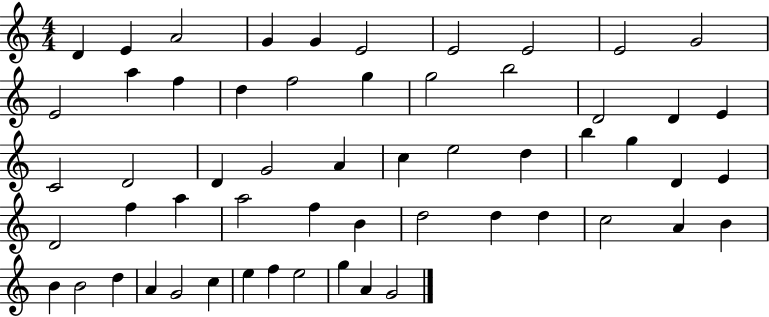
D4/q E4/q A4/h G4/q G4/q E4/h E4/h E4/h E4/h G4/h E4/h A5/q F5/q D5/q F5/h G5/q G5/h B5/h D4/h D4/q E4/q C4/h D4/h D4/q G4/h A4/q C5/q E5/h D5/q B5/q G5/q D4/q E4/q D4/h F5/q A5/q A5/h F5/q B4/q D5/h D5/q D5/q C5/h A4/q B4/q B4/q B4/h D5/q A4/q G4/h C5/q E5/q F5/q E5/h G5/q A4/q G4/h